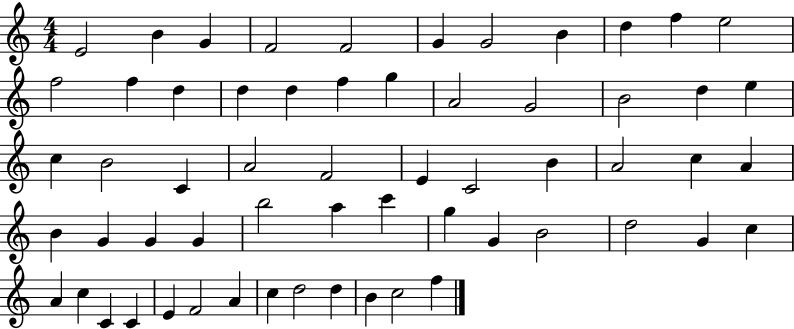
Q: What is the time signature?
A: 4/4